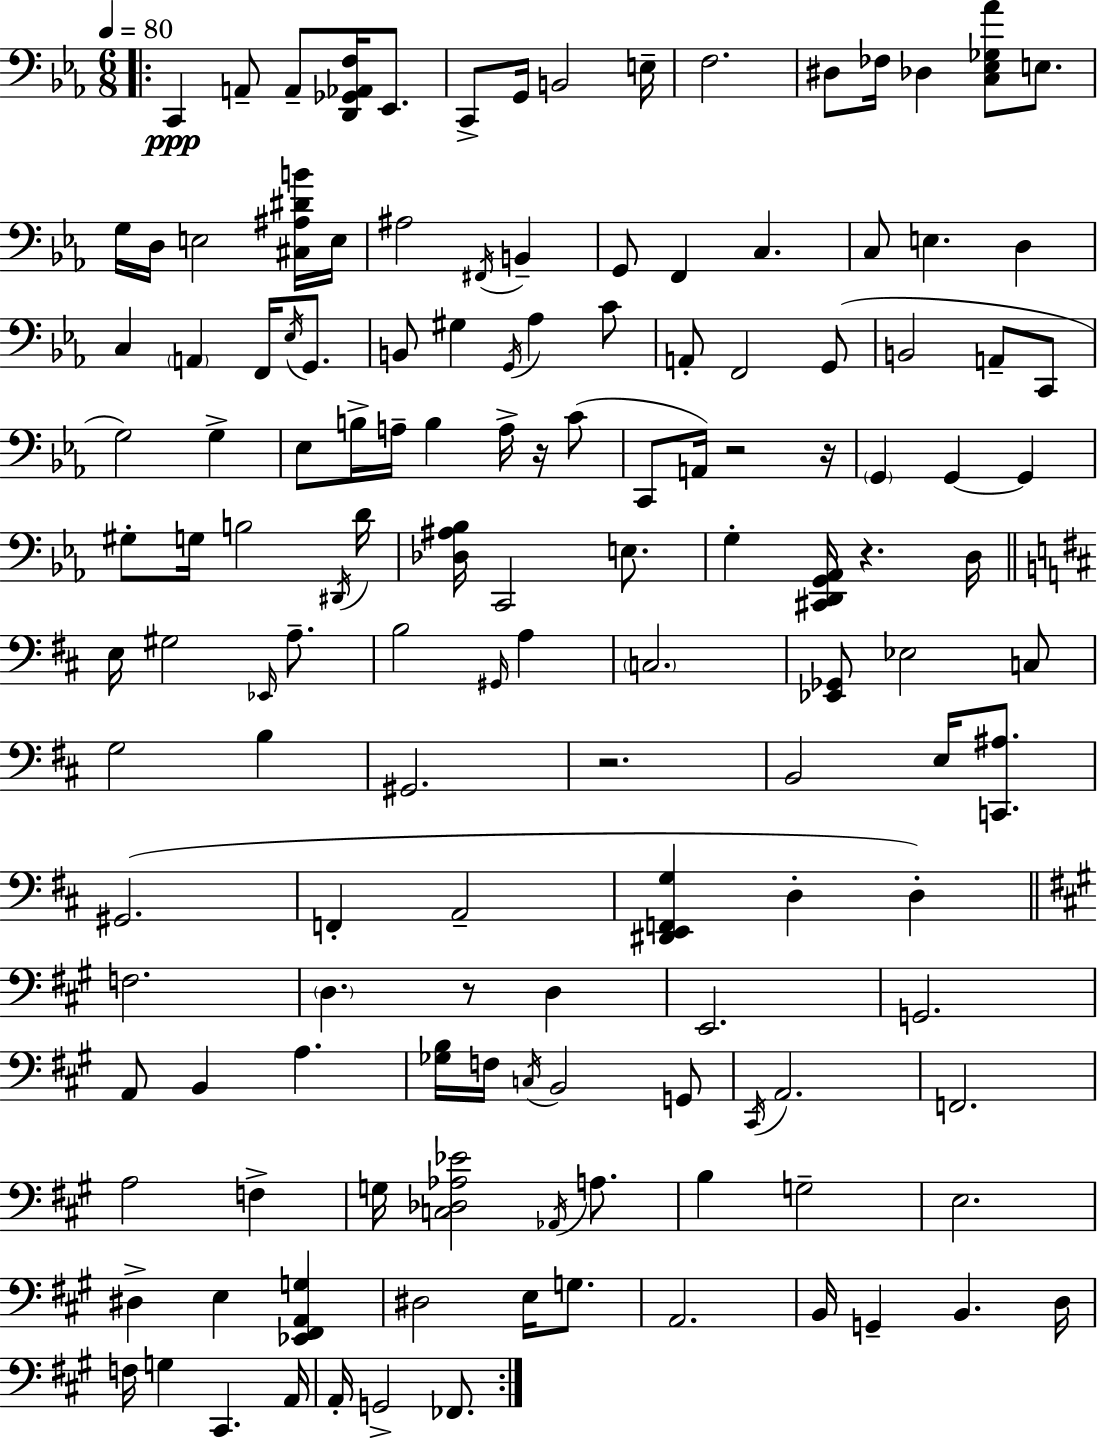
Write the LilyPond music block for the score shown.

{
  \clef bass
  \numericTimeSignature
  \time 6/8
  \key c \minor
  \tempo 4 = 80
  \repeat volta 2 { \bar ".|:" c,4\ppp a,8-- a,8-- <d, ges, aes, f>16 ees,8. | c,8-> g,16 b,2 e16-- | f2. | dis8 fes16 des4 <c ees ges aes'>8 e8. | \break g16 d16 e2 <cis ais dis' b'>16 e16 | ais2 \acciaccatura { fis,16 } b,4-- | g,8 f,4 c4. | c8 e4. d4 | \break c4 \parenthesize a,4 f,16 \acciaccatura { ees16 } g,8. | b,8 gis4 \acciaccatura { g,16 } aes4 c'8 | a,8-. f,2 g,8( | b,2 a,8-- c,8 | \break g2) g4-> | ees8 b16-> a16-- b4 a16-> r16 c'8( | c,8 a,16) r2 r16 | \parenthesize g,4 g,4~ g,4 | \break gis8-. g16 b2 \acciaccatura { dis,16 } d'16 | <des ais bes>16 c,2 e8. | g4-. <cis, d, g, aes,>16 r4. d16 | \bar "||" \break \key d \major e16 gis2 \grace { ees,16 } a8.-- | b2 \grace { gis,16 } a4 | \parenthesize c2. | <ees, ges,>8 ees2 c8 | \break g2 b4 | gis,2. | r2. | b,2 e16 <c, ais>8. | \break gis,2.( | f,4-. a,2-- | <dis, e, f, g>4 d4-. d4-.) | \bar "||" \break \key a \major f2. | \parenthesize d4. r8 d4 | e,2. | g,2. | \break a,8 b,4 a4. | <ges b>16 f16 \acciaccatura { c16 } b,2 g,8 | \acciaccatura { cis,16 } a,2. | f,2. | \break a2 f4-> | g16 <c des aes ees'>2 \acciaccatura { aes,16 } a8. | b4 g2-- | e2. | \break dis4-> e4 <ees, fis, a, g>4 | dis2 e16 g8. | a,2. | b,16 g,4-- b,4. d16 | \break f16 g4 cis,4. a,16 | a,16-. g,2-> fes,8. | }
}